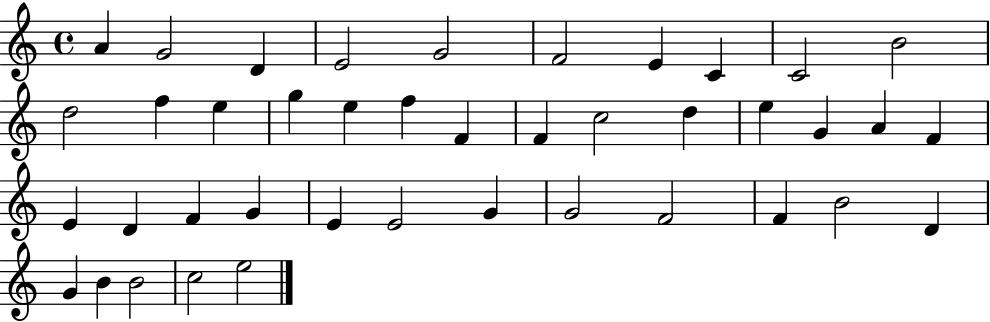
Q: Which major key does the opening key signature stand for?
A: C major